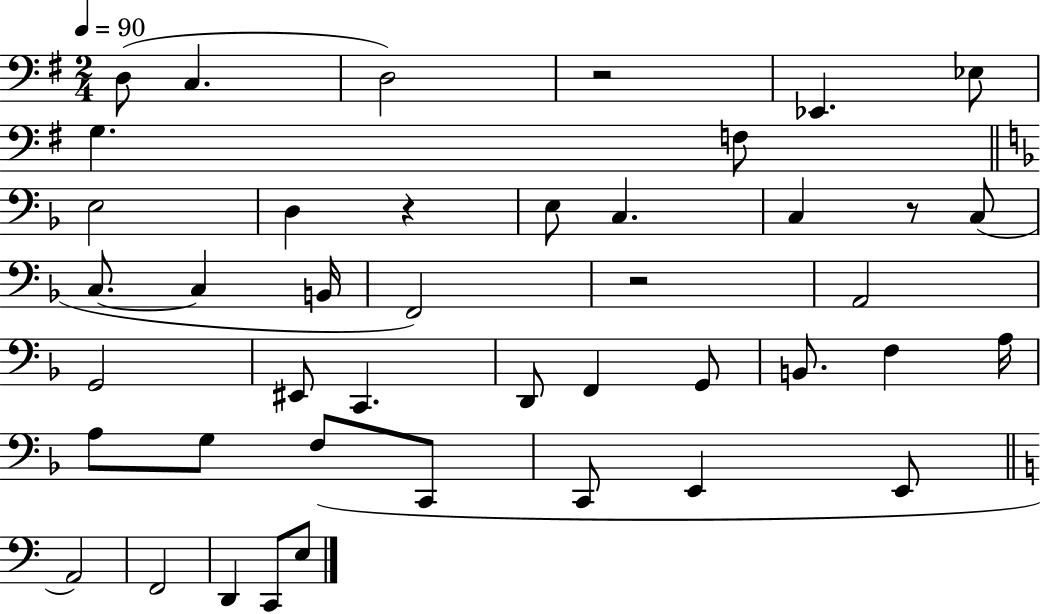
X:1
T:
M:2/4
L:1/8
Q:1/4=90
K:G clef=bass
(D, C,3 | D,4) | z4 | _E,,3 _E, |
G,3 =F, ||
K:F clef=bass
E,4 | D,2 z2 | E, C,3 | C,2 z (C, |
C,3/2- C,2 =B,,/2 | F,,4) | z4 | A,,4 |
G,,4 | ^E,, C,,3 | D,, F,,2 G,, | =B,,3/2 F,2 A,/2 |
A, G, (F, C,, | C,, E,,2 E,, ||
K:Am clef=bass
A,,4) | F,,4 | D,,2 C,, E, |]